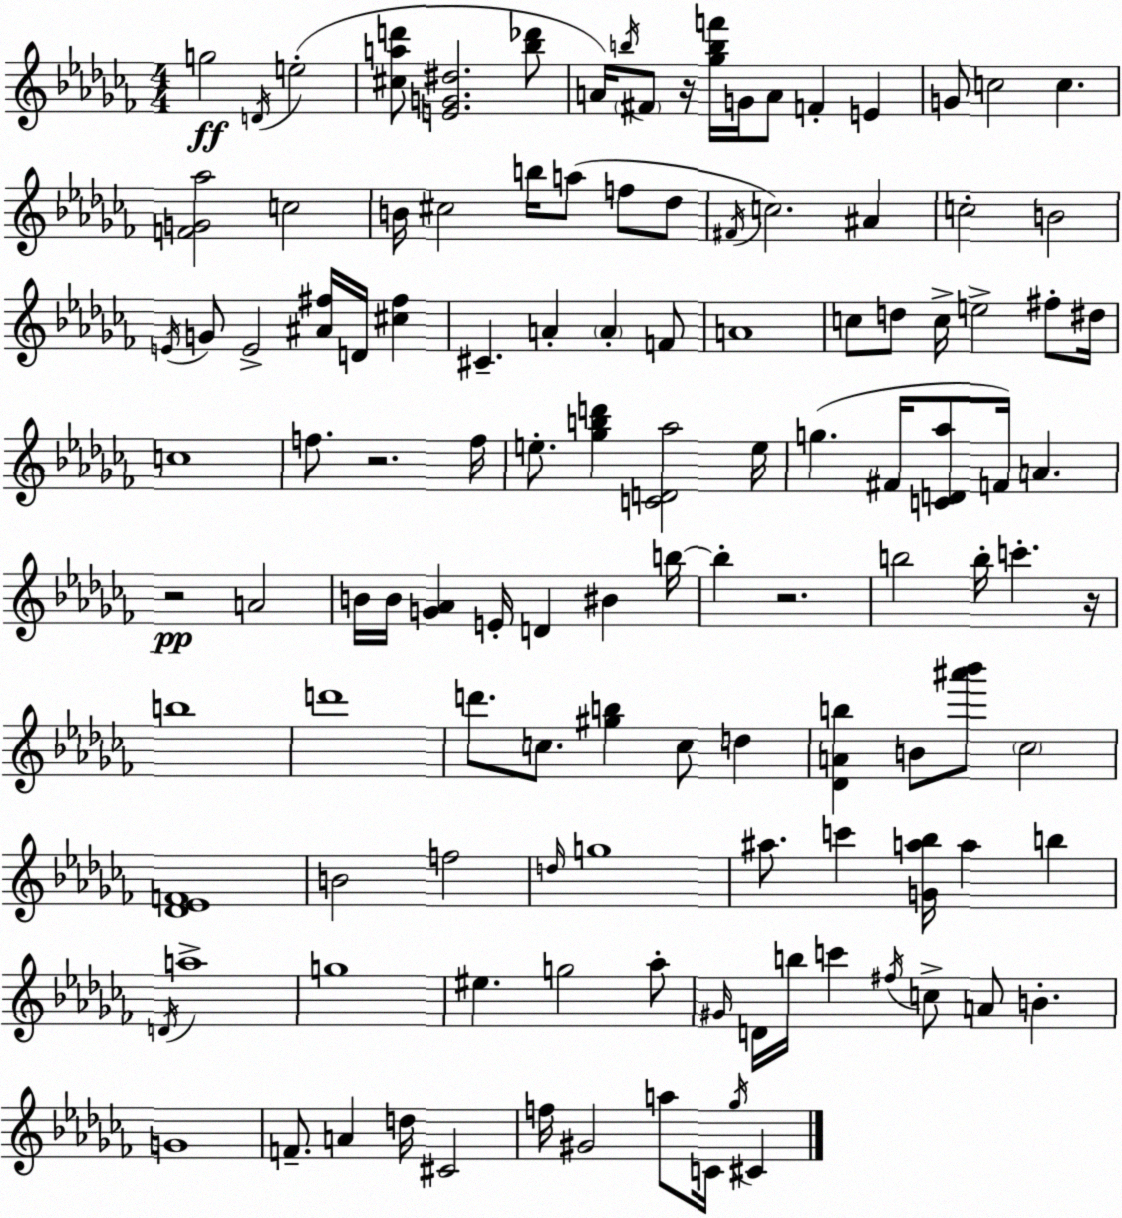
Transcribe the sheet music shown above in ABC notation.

X:1
T:
M:4/4
L:1/8
K:Abm
!ff!=g4 {/=D/2} (.=e4 | [^c=a=d'] [=E=G^d]6 [b_d'] | =A/2) {/=b/2} ^F z/2 [g=b=f']/2 =G/2 =A .=F2 =E2 | =G =c4 =c3 |
[=F=Ga]4 =c4 | =B/2 ^c4 =b/2 (=a =f d | {/^F/2} =c6) ^A2 | .=c4 =B4 |
{/=E/2} =G !accent!=E4 [^A^f]/2 =D/2 [^c^f]2 | !tenuto!^C3 .=A2 .=A2 =F | =A8 | =c =d !accent!=c/2 !accent!=e4 .^f ^d/2 |
=c8 | =f3/2 z6 =f/2 | .=e3/2 [g=b=d']2 [=C=Da]4 =e/2 | (=g3 ^F/2 [=C=Da] =F/2) =A3 |
!pp!z4 =A4 | =B/2 =B/2 [=GA]2 .=E/2 =D2 ^B2 =b/2- | .=b2 z6 | =b4 .=b/2 .=c'3 z/2 |
=b8 | =d'8 | =d'3/2 =c3/2 [^g=b]2 =c =d2 | [D=A=b]2 =B [^a'_b'] c4 |
[DE=F]8 | =B4 =f4 | {=d/2} =g8 | ^a3/2 =c'2 [=G=ab]/2 =a2 =b2 |
{/=D/2} !accent!=a8 | =g8 | ^e3 =g4 .a | {^G/2} =D/2 =b/2 =c'2 {/^f/2} !accent!=c =A .=B3 |
=G8 | !tenuto!=F3/2 =A2 =d/2 ^C4 | =f/2 ^G4 =a =C/2 {/_g/2} ^C2 |]